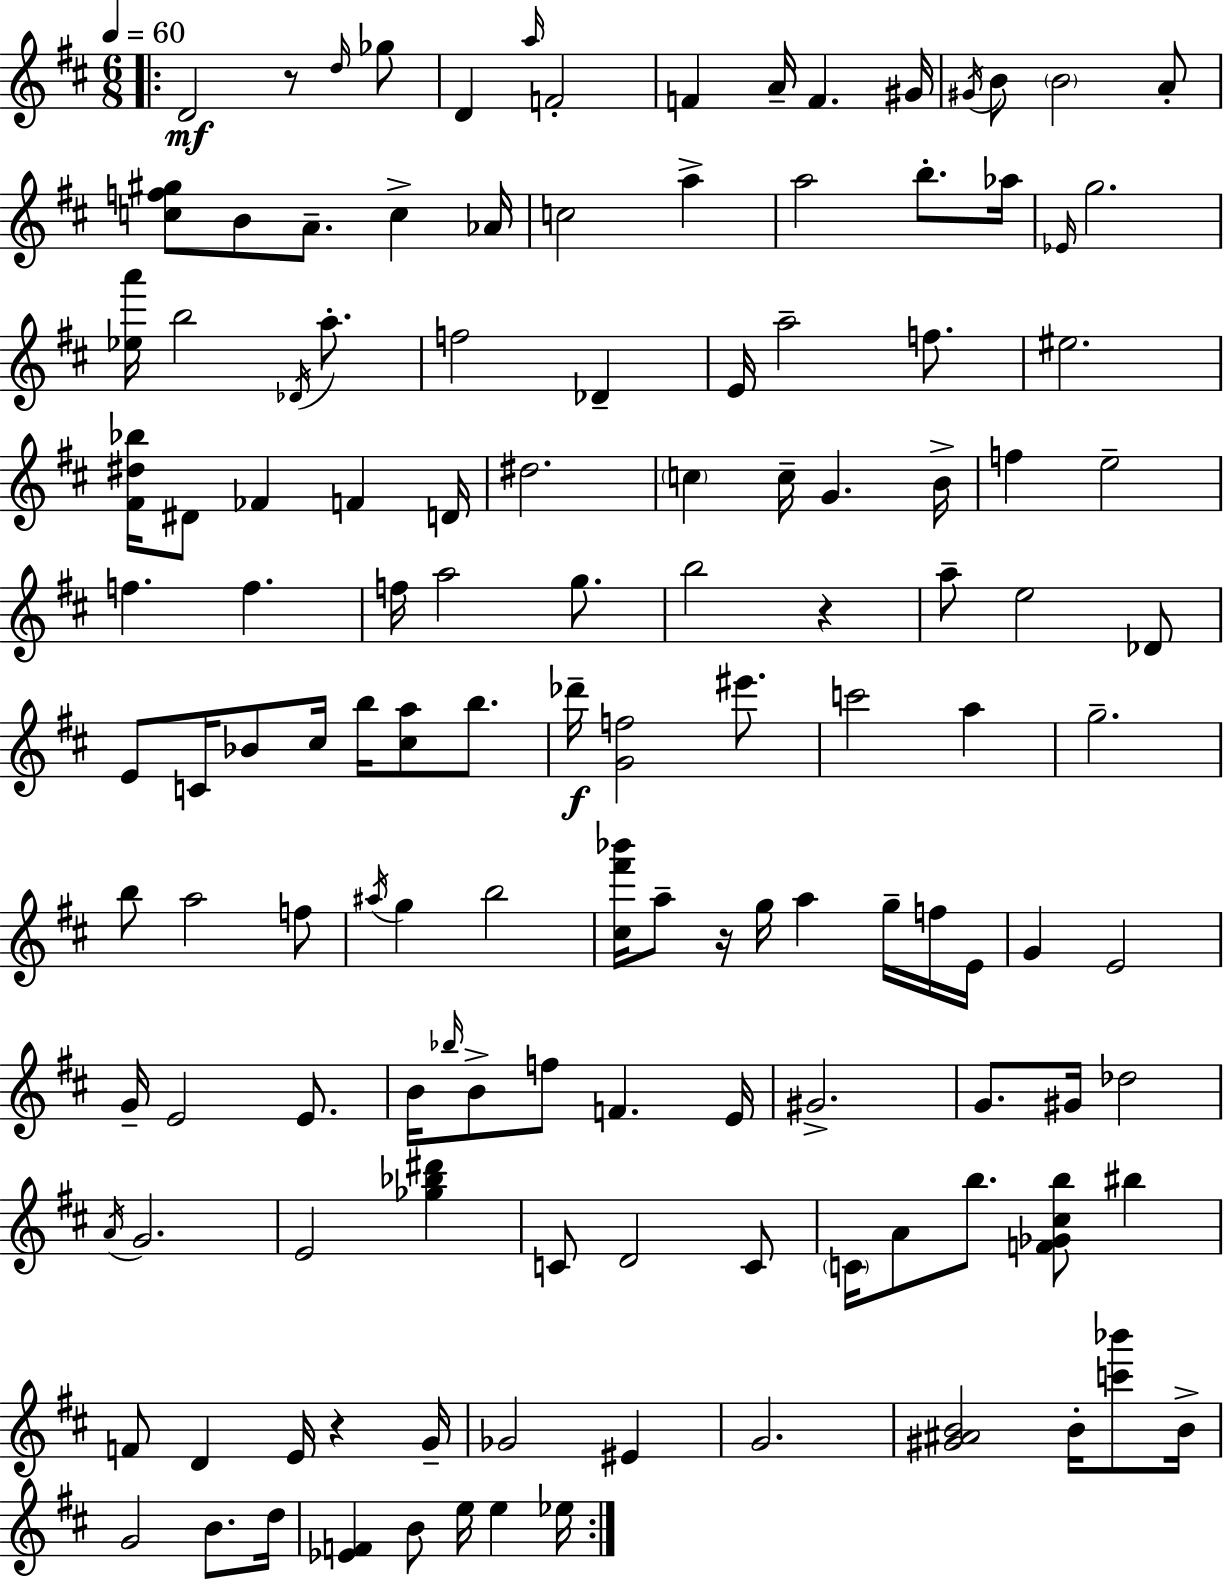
{
  \clef treble
  \numericTimeSignature
  \time 6/8
  \key d \major
  \tempo 4 = 60
  \repeat volta 2 { \bar ".|:" d'2\mf r8 \grace { d''16 } ges''8 | d'4 \grace { a''16 } f'2-. | f'4 a'16-- f'4. gis'16 | \acciaccatura { gis'16 } b'8 \parenthesize b'2 a'8-. | \break <c'' f'' gis''>8 b'8 a'8.-- c''4-> aes'16 | c''2 a''4-> | a''2 b''8.-. aes''16 | \grace { ees'16 } g''2. | \break <ees'' a'''>16 b''2 \acciaccatura { des'16 } a''8.-. | f''2 des'4-- | e'16 a''2-- f''8. | eis''2. | \break <fis' dis'' bes''>16 dis'8 fes'4 f'4 d'16 | dis''2. | \parenthesize c''4 c''16-- g'4. b'16-> | f''4 e''2-- | \break f''4. f''4. | f''16 a''2 g''8. | b''2 r4 | a''8-- e''2 des'8 | \break e'8 c'16 bes'8 cis''16 b''16 <cis'' a''>8 b''8. | des'''16--\f <g' f''>2 eis'''8. | c'''2 a''4 | g''2.-- | \break b''8 a''2 f''8 | \acciaccatura { ais''16 } g''4 b''2 | <cis'' fis''' bes'''>16 a''8-- r16 g''16 a''4 g''16-- f''16 e'16 | g'4 e'2 | \break g'16-- e'2 e'8. | b'16 \grace { bes''16 } b'8-> f''8 f'4. e'16 | gis'2.-> | g'8. gis'16 des''2 | \break \acciaccatura { a'16 } g'2. | e'2 <ges'' bes'' dis'''>4 | c'8 d'2 c'8 | \parenthesize c'16 a'8 b''8. <f' ges' cis'' b''>8 bis''4 | \break f'8 d'4 e'16 r4 g'16-- | ges'2 eis'4 | g'2. | <gis' ais' b'>2 b'16-. <c''' bes'''>8 b'16-> | \break g'2 b'8. d''16 | <ees' f'>4 b'8 e''16 e''4 ees''16 | }
}